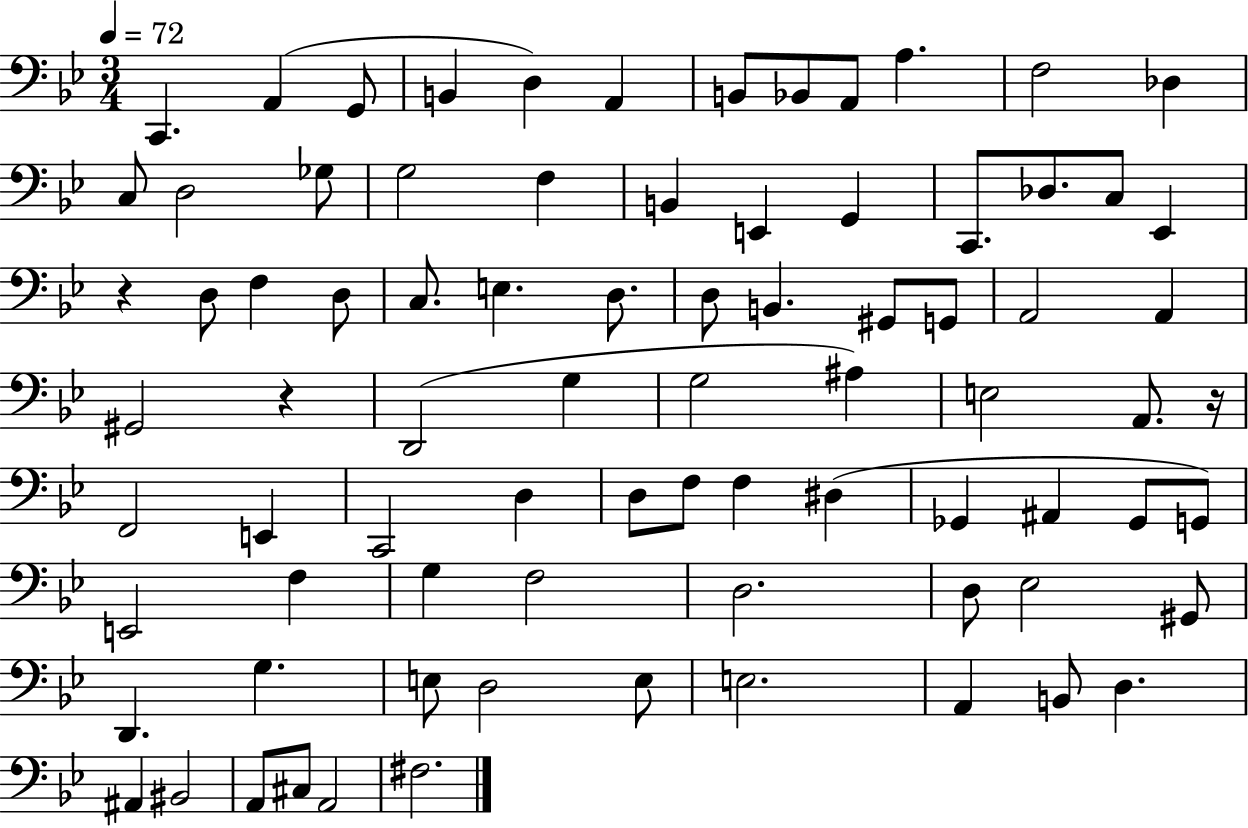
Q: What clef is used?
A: bass